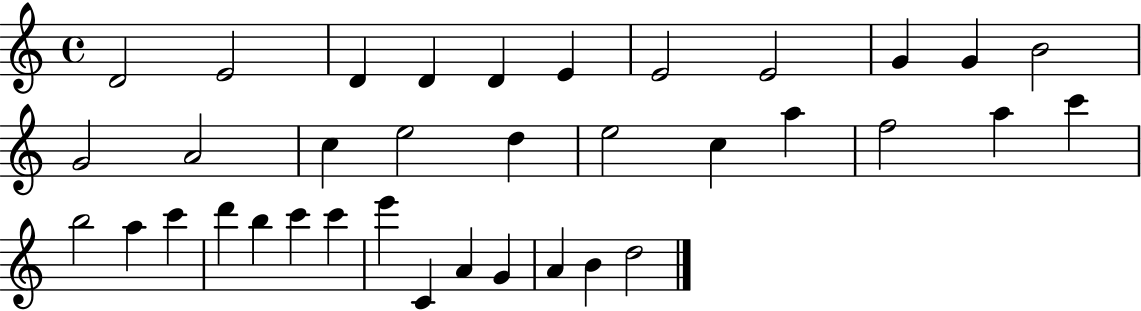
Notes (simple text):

D4/h E4/h D4/q D4/q D4/q E4/q E4/h E4/h G4/q G4/q B4/h G4/h A4/h C5/q E5/h D5/q E5/h C5/q A5/q F5/h A5/q C6/q B5/h A5/q C6/q D6/q B5/q C6/q C6/q E6/q C4/q A4/q G4/q A4/q B4/q D5/h